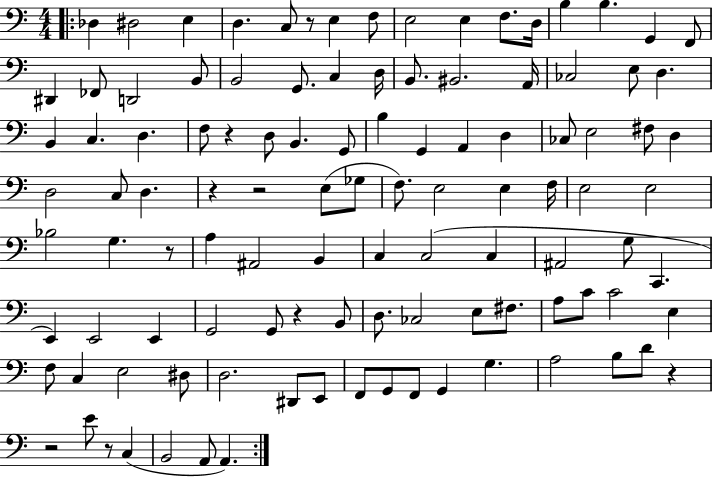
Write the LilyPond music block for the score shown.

{
  \clef bass
  \numericTimeSignature
  \time 4/4
  \key c \major
  \repeat volta 2 { \bar ".|:" des4 dis2 e4 | d4. c8 r8 e4 f8 | e2 e4 f8. d16 | b4 b4. g,4 f,8 | \break dis,4 fes,8 d,2 b,8 | b,2 g,8. c4 d16 | b,8. bis,2. a,16 | ces2 e8 d4. | \break b,4 c4. d4. | f8 r4 d8 b,4. g,8 | b4 g,4 a,4 d4 | ces8 e2 fis8 d4 | \break d2 c8 d4. | r4 r2 e8( ges8 | f8.) e2 e4 f16 | e2 e2 | \break bes2 g4. r8 | a4 ais,2 b,4 | c4 c2( c4 | ais,2 g8 c,4. | \break e,4) e,2 e,4 | g,2 g,8 r4 b,8 | d8. ces2 e8 fis8. | a8 c'8 c'2 e4 | \break f8 c4 e2 dis8 | d2. dis,8 e,8 | f,8 g,8 f,8 g,4 g4. | a2 b8 d'8 r4 | \break r2 e'8 r8 c4( | b,2 a,8 a,4.) | }
}